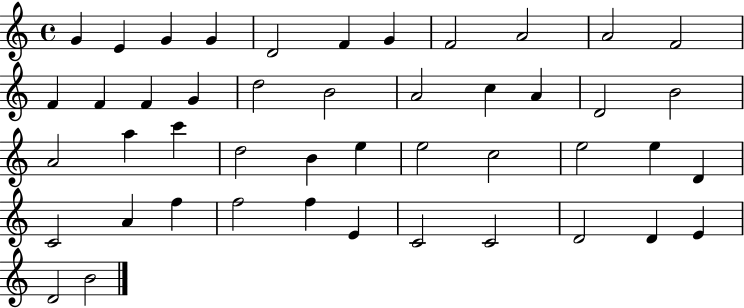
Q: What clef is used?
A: treble